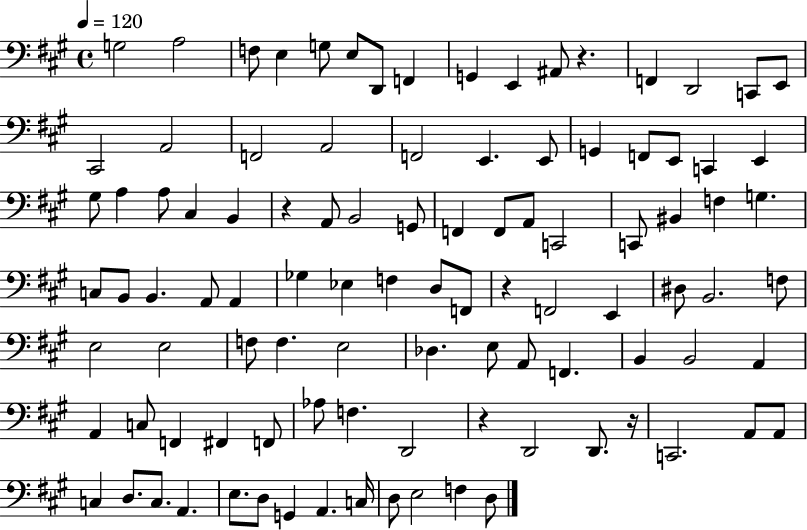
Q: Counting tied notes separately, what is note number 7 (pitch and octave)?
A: D2